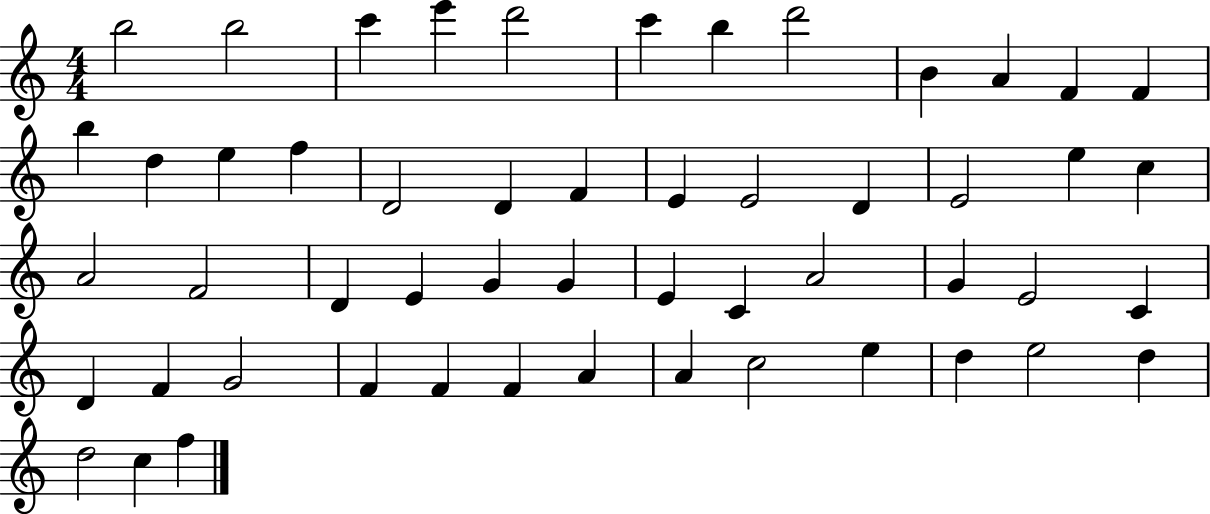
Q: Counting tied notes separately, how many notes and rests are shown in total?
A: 53